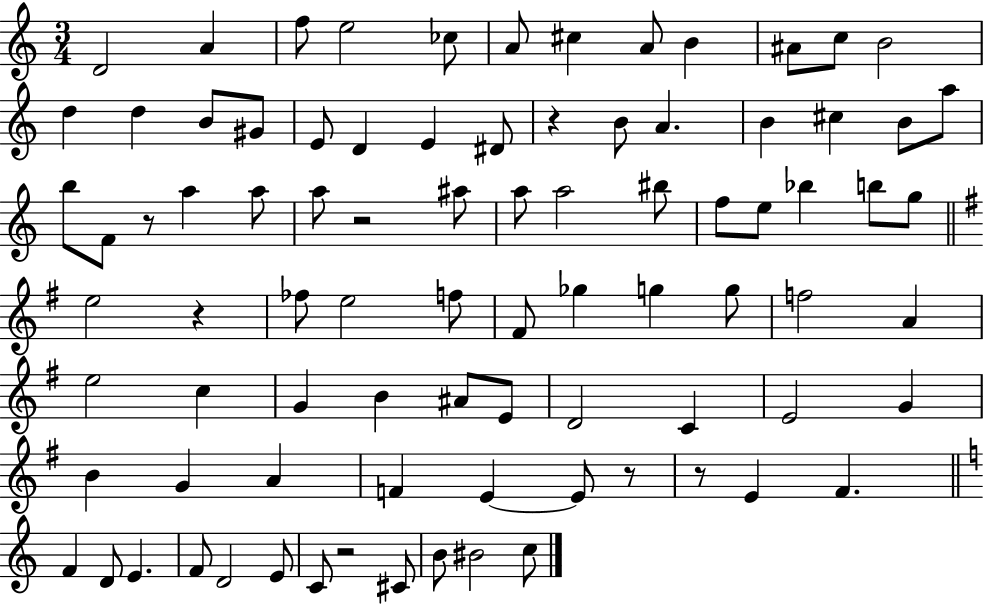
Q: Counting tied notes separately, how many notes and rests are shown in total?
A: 86